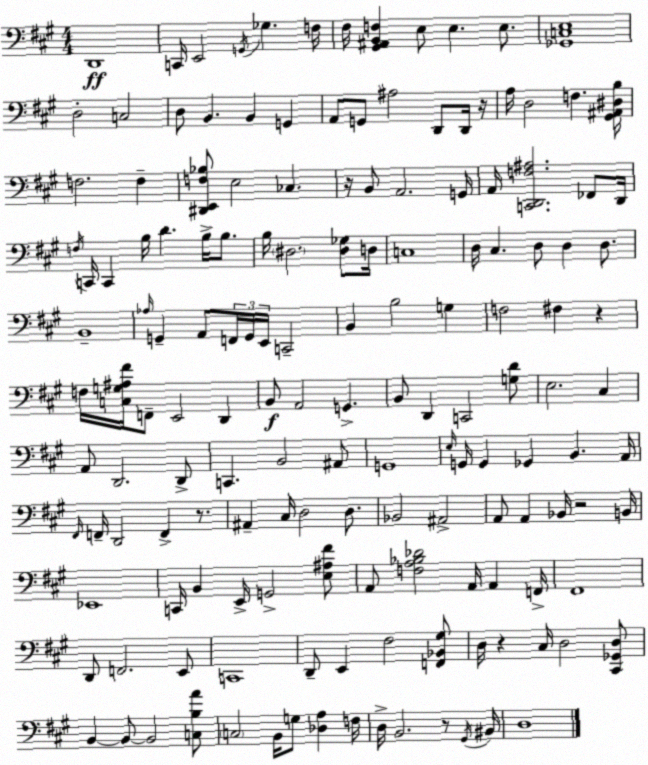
X:1
T:
M:4/4
L:1/8
K:A clef=bass
!ff!D,,8 | =C,,/2 E,,4 {/=G,,/2} _G,3 =F,/2 | F,/2 [G,,^A,,B,,=F,]2 E, E,3 E,3/2 | [_G,,=C,E,]8 |
.D,4 =C,4 | D, B,,3 B,,2 =G,,2 | A,, =G,, ^A,4 D,, D,,/2 z/2 | A,/2 D,4 =F,3 [G,,^A,,^D,B,]/2 |
=F,6 !tenuto!=F,2 | [^D,,E,,=F,_B,] E,4 _C,3 | z/2 B,, A,,6 =G,,/2 | A,,/2 [=C,,D,,=F,^A,]6 _F,, D,,/2 |
{/=F,/2} =C,,/2 =C,,2 B,/2 D3 !accent!B,/2 B,3/2 | B,/2 ^D,6 [^D,_G,] =D,/2 | =C,8 | D,/2 C,3 D, D,2 D,3/2 |
!tenuto!B,,8 | {_A,/2} !tenuto!=G,,2 =A,, (3=F,,/2 =G,,/2 E,,/2 !tenuto!=C,,4 | B,,2 B,4 =G,2 | =F,4 ^F,2 z2 |
=F,/2 [=C,=G,^A,^F]/2 !tenuto!=F,, E,,4 D,,2 | !f!B,, A,,4 !accent!=G,,3 | B,, D,,2 =C,,4 [=G,D] | E,6 C,2 |
A,, D,,6 !accent!D,, | =C,,3 B,,4 ^A,, | =G,,8 | {E,/2} =G,,/2 =G,,2 _G,,2 B,,3 A,,/2 |
{F,,/2} !tenuto!=F,,/2 D,,4 !accent!=F,,2 z3/2 | !tenuto!^A,,2 C,/2 D,4 D,3/2 | _B,,4 !accent!^A,,4 | A,, A,,2 _B,,/2 z4 =B,,/2 |
_E,,8 | =C,,/2 B,,2 !accent!E,,/2 !accent!=G,,4 [E,^A,F] | A,, [=F,A,_B,_D]4 A,,/2 A,,2 !accent!=F,,/2 | F,,8 |
D,, =F,,6 E,, | =C,,8 | !tenuto!D,, E,,2 F,4 [=F,,_B,,G,] | D,/2 z2 C,/2 D,4 [C,,_G,,D,] |
B,,2- B,,- B,,4 [=C,B,A] | =C,4 B,,/2 =G, [_D,A,]2 =F,/2 | !accent!D,/2 B,,6 z {/G,,/2} ^B,,/2 | D,8 |]